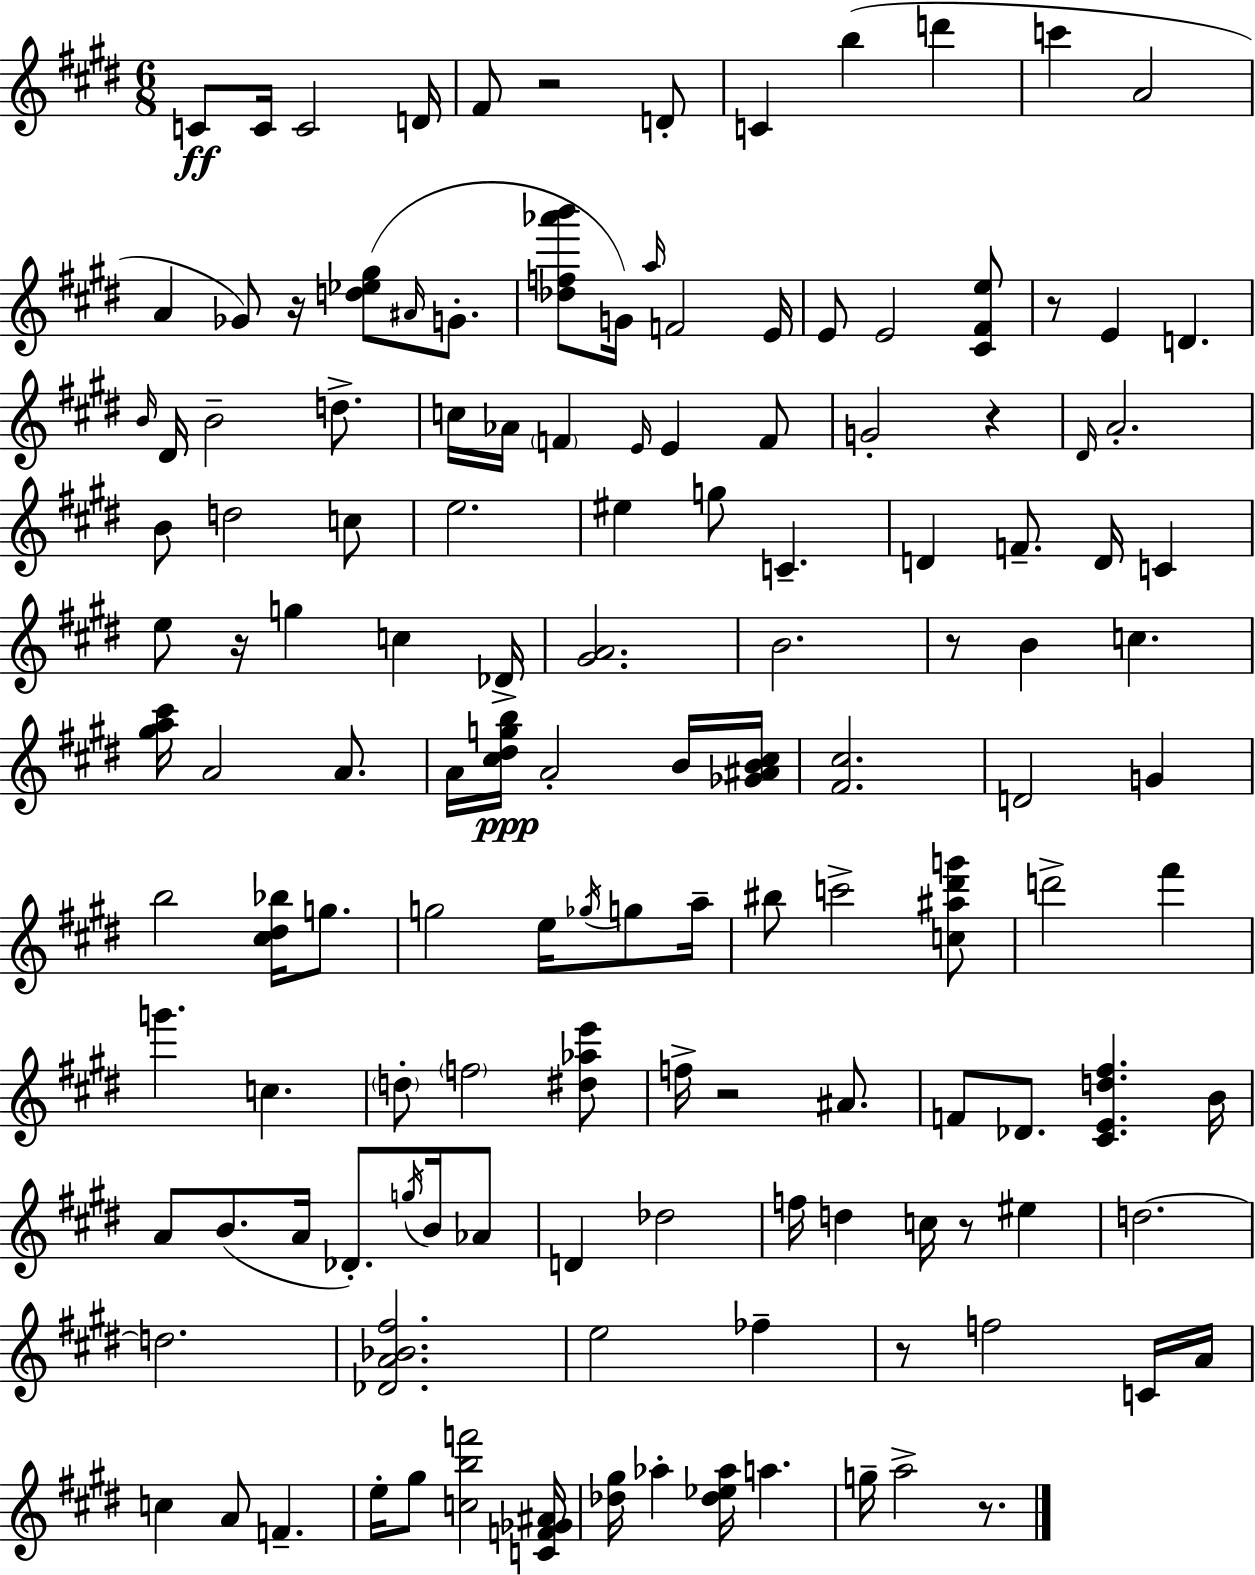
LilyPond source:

{
  \clef treble
  \numericTimeSignature
  \time 6/8
  \key e \major
  c'8\ff c'16 c'2 d'16 | fis'8 r2 d'8-. | c'4 b''4( d'''4 | c'''4 a'2 | \break a'4 ges'8) r16 <d'' ees'' gis''>8( \grace { ais'16 } g'8.-. | <des'' f'' aes''' b'''>8 g'16) \grace { a''16 } f'2 e'16 | e'8 e'2 <cis' fis' e''>8 | r8 e'4 d'4. | \break \grace { b'16 } dis'16 b'2-- d''8.-> | c''16 aes'16 \parenthesize f'4 \grace { e'16 } e'4 f'8 | g'2-. r4 | \grace { dis'16 } a'2.-. | \break b'8 d''2 c''8 | e''2. | eis''4 g''8 c'4.-- | d'4 f'8.-- d'16 c'4 | \break e''8 r16 g''4 c''4 des'16-> | <gis' a'>2. | b'2. | r8 b'4 c''4. | \break <gis'' a'' cis'''>16 a'2 a'8. | a'16 <cis'' dis'' g'' b''>16\ppp a'2-. b'16 <ges' ais' b' cis''>16 | <fis' cis''>2. | d'2 g'4 | \break b''2 <cis'' dis'' bes''>16 g''8. | g''2 e''16 \acciaccatura { ges''16 } g''8 a''16-- | bis''8 c'''2-> <c'' ais'' dis''' g'''>8 | d'''2-> fis'''4 | \break g'''4. c''4. | \parenthesize d''8-. \parenthesize f''2 <dis'' aes'' e'''>8 | f''16-> r2 ais'8. | f'8 des'8. <cis' e' d'' fis''>4. b'16 | \break a'8 b'8.( a'16 des'8.-.) \acciaccatura { g''16 } b'16 aes'8 | d'4 des''2 | f''16 d''4 c''16 r8 eis''4 | d''2.~ | \break d''2. | <des' a' bes' fis''>2. | e''2 fes''4-- | r8 f''2 c'16 a'16 | \break c''4 a'8 f'4.-- | e''16-. gis''8 <c'' b'' f'''>2 <c' f' ges' ais'>16 | <des'' gis''>16 aes''4-. <des'' ees'' aes''>16 a''4. | g''16-- a''2-> r8. | \break \bar "|."
}